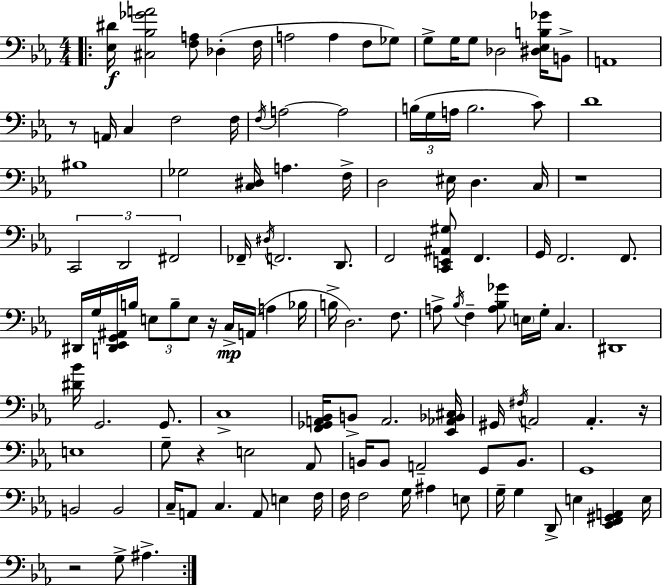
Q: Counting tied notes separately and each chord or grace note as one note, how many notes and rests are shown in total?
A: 122